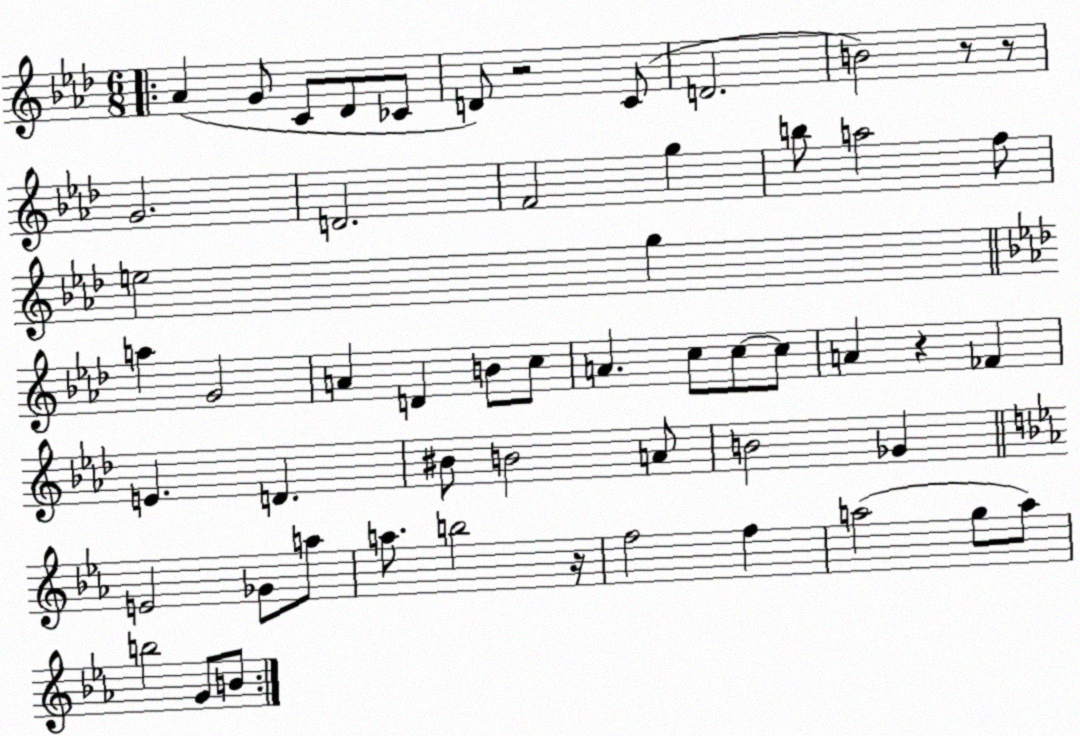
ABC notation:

X:1
T:
M:6/8
L:1/8
K:Ab
|: (A2 G C D _C | =D) z4 (C | =D6 | =B4) z z |
G6 | =D6 | F4 g2 | =b =a4 f |
=e4 g2 ||
K:Ab
=a2 G4 | =A2 =D2 =B c | =A3 c c- c | =A2 z2 _F2 |
=E3 =D3 | ^B =B4 =A | =B4 _G2 ||
K:Eb
=E4 _G =a | =a3/2 =b4 z/2 | f4 f2 | (=a4 g =a) |
=b4 G =B :|